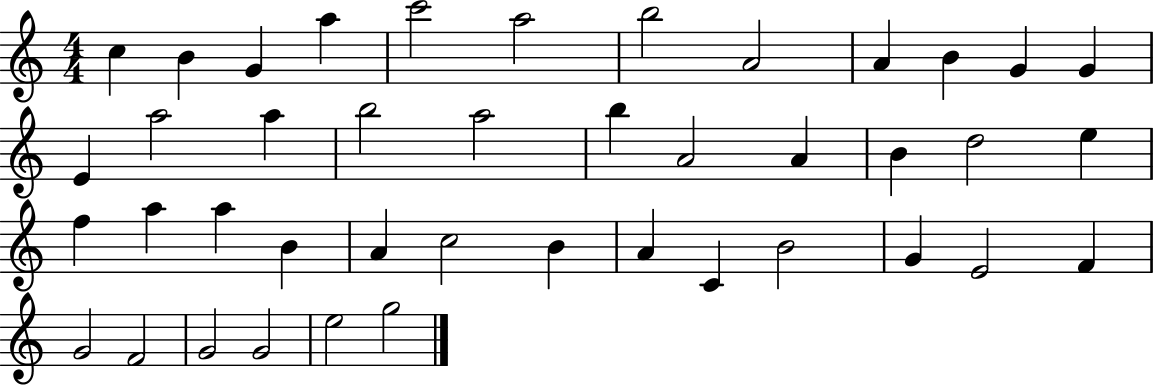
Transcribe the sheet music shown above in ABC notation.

X:1
T:
M:4/4
L:1/8
K:C
c2 B2 G2 a2 | c'4 a4 | b4 A4 | A2 B2 G2 G2 |
E2 a4 a2 | b4 a4 | b2 A4 A2 | B2 d4 e2 |
f2 a2 a2 B2 | A2 c4 B2 | A2 C2 B4 | G2 E4 F2 |
G4 F4 | G4 G4 | e4 g4 |]